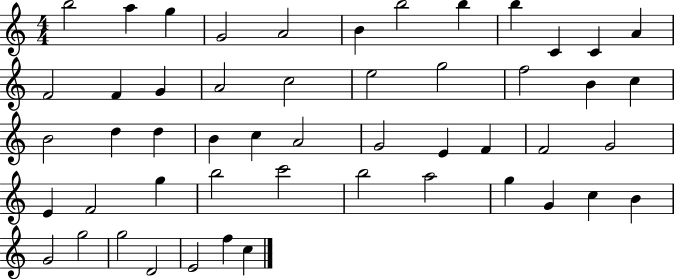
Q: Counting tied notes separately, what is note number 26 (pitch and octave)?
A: B4